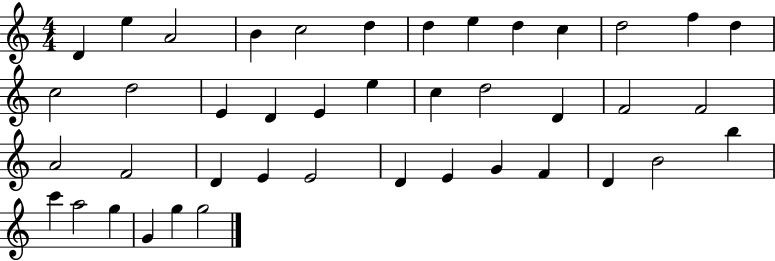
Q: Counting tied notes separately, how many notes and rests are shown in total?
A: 42